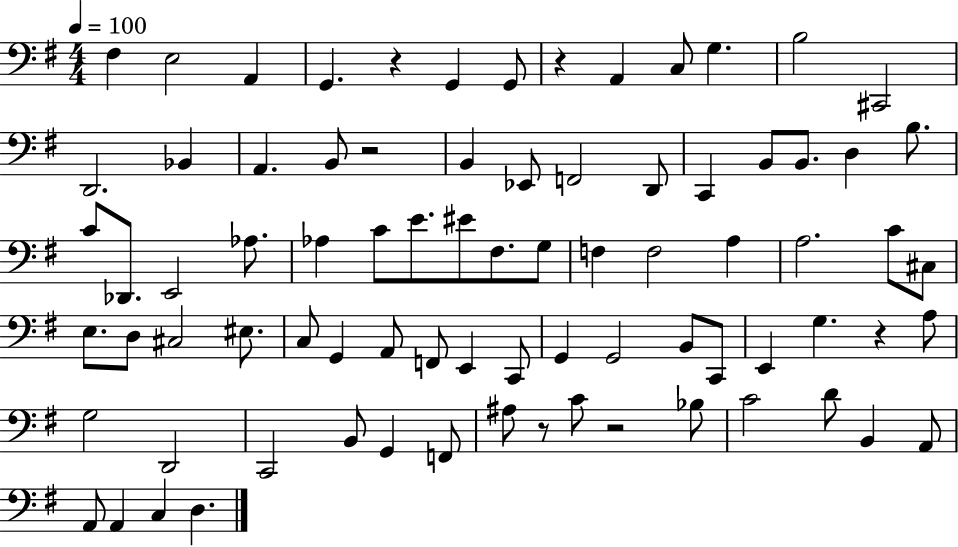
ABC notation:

X:1
T:
M:4/4
L:1/8
Q:1/4=100
K:G clef=bass
F,2 E,4 A,,2 | G,,3 z2 G,,2 G,, | z2 A,,2 C, G,3 | B,4 ^C,,4 |
D,,6 _B,,2 | A,,3 B,, z4 | B,,2 _E,, =F,,4 D,, | C,,2 B,, B,,3/2 D,2 B,3/2 |
C _D,,3/2 E,,4 _A,3/2 | _A,2 C E3/2 ^E F,3/2 G, | =F,2 =F,4 A,2 | A,6 C ^C, |
E,3/2 D, ^C,4 ^E,3/2 | C, G,,2 A,, =F,, E,,2 C,, | G,,2 G,,4 B,, C,, | E,,2 G,3 z2 A, |
G,4 D,,4 | C,,4 B,, G,,2 =F,, | ^A, z C z4 _B, | C4 D B,,2 A,, |
A,, A,,2 C,2 D,3 |]